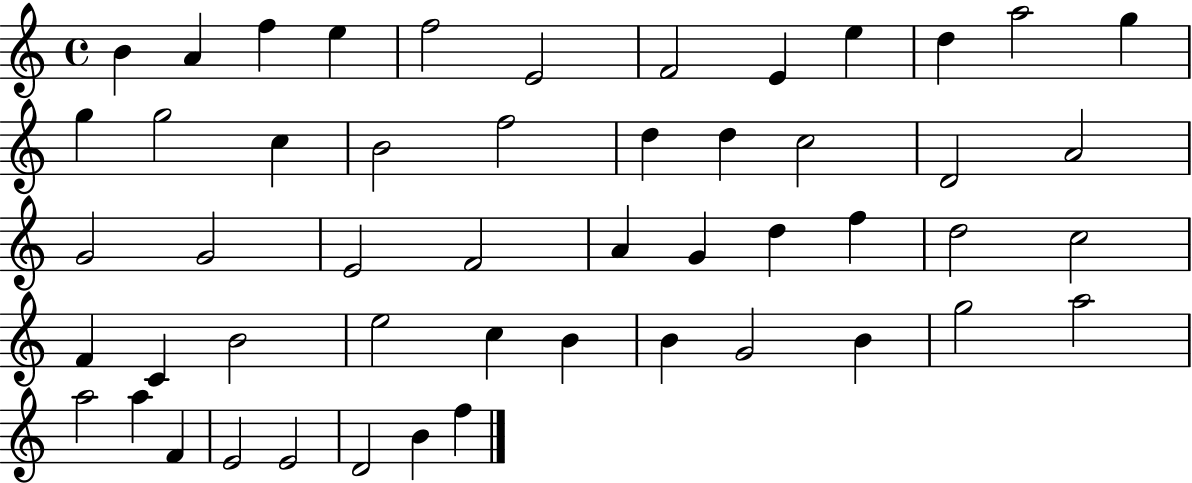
B4/q A4/q F5/q E5/q F5/h E4/h F4/h E4/q E5/q D5/q A5/h G5/q G5/q G5/h C5/q B4/h F5/h D5/q D5/q C5/h D4/h A4/h G4/h G4/h E4/h F4/h A4/q G4/q D5/q F5/q D5/h C5/h F4/q C4/q B4/h E5/h C5/q B4/q B4/q G4/h B4/q G5/h A5/h A5/h A5/q F4/q E4/h E4/h D4/h B4/q F5/q